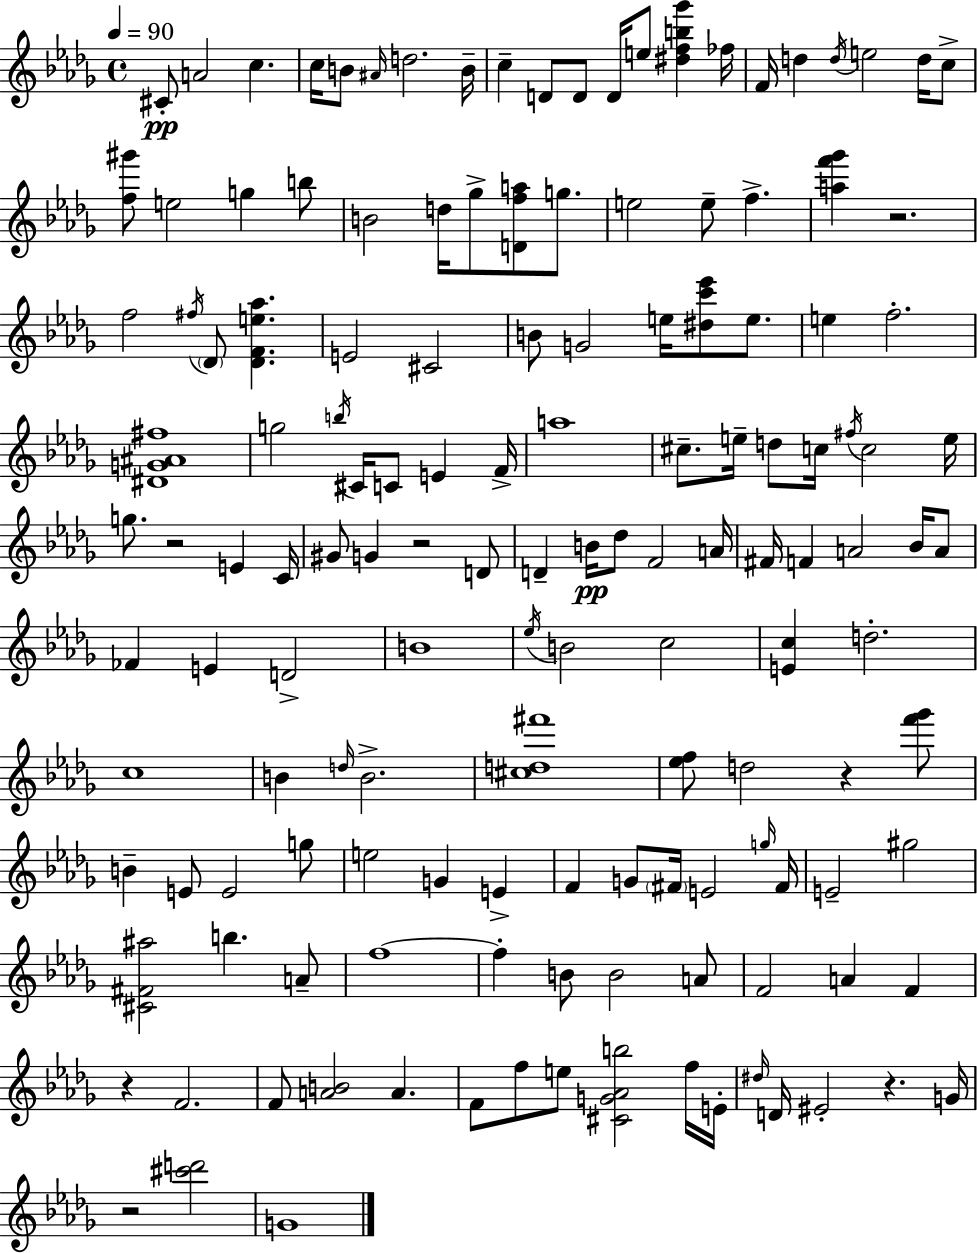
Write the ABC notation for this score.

X:1
T:
M:C
L:1/8
Q:1/4=90
K:Bbm
!pp!.^C =A4 =c3 | c/2 =B {^A/2} =d6 !tenuto!=B/2 | !tenuto!c2 =D =D =D/2 =e [^df=bg']2 _f/2 | F/2 =d2 {/=d/2} =e4 =d/2 !accent!c |
[f^g'] =e4 =g2 =b | =B4 =d/2 !accent!g [=Df=a] =g3/2 | =e4 !tenuto!=e !accent!f3 | [=af'g']2 z6 |
f4 {/^f/2} D [D=F=ea]3 | =E4 ^C4 | =B =G4 =e/2 [^dc'_e'] =e3/2 | =e2 .f6 |
[^D=G^A^f]8 | =g4 {/=b/2} ^C/2 =C =E2 !accent!F/2 | =a8 | !tenuto!^c3/2 !tenuto!=e/2 =d =c/2 {/^f/2} =c4 =e/2 |
=g3/2 z4 =E2 C/2 | ^G =G2 z4 =D | !tenuto!=D2 !pp!=B/2 _d F4 =A/2 | ^F/2 =F2 =A4 B/2 =A |
_F2 =E2 !accent!=D4 | =B8 | {/e/2} =B4 c4 | [=Ec]2 .=d6 |
c8 | =B2 {=d/2} !accent!=B6 | [^c=d^f']8 | [ef] =d4 z2 [f'g'] |
!tenuto!=B2 =E =E4 =g | =e4 =G2 !accent!=E2 | F2 =G ^F/2 =E4 {=g/2} ^F/2 | !tenuto!=E4 ^g4 |
[^C^F^a]4 =b3 !tenuto!=A | f8- | .f2 =B =B4 =A | F4 =A2 F2 |
z2 F6 | F [=A=B]4 =A3 | F f =e [^C=GA=b]4 f/2 .=E/2 | {^d/2} =D/2 .^E4 z3 =G/2 |
z4 [^c'=d']4 | =G8 |]